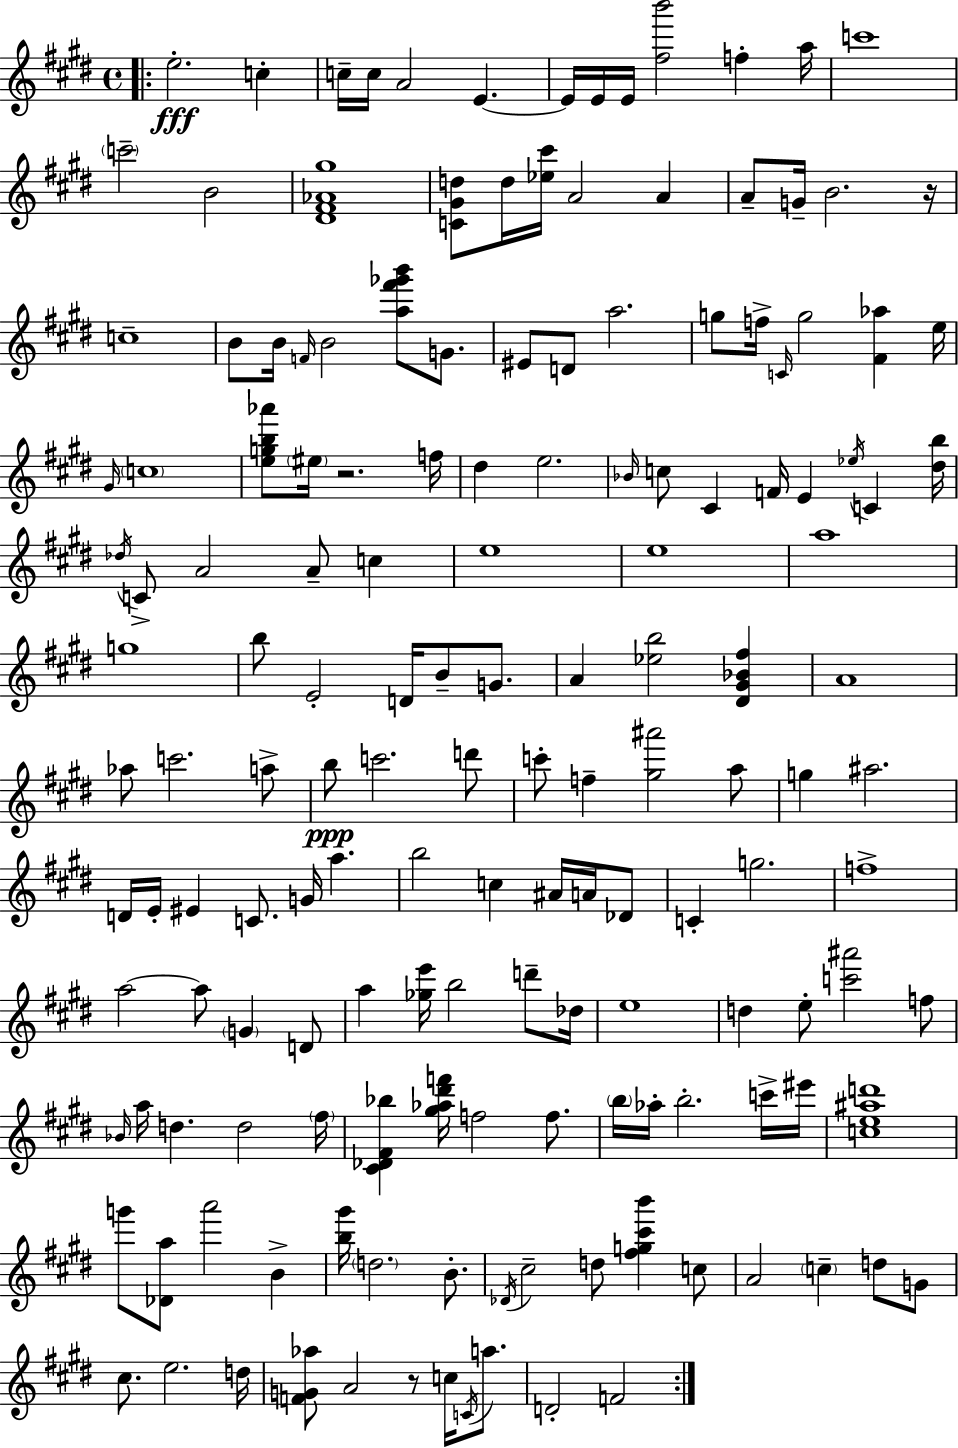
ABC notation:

X:1
T:
M:C
L:1/8
K:E
|: !fff!.e6 .=c2 | !tenuto!=c/2 =c/2 A4 E3- | E/2 E/2 E/2 [fb']4 .=f2 a/2 | =c'8 |
!tenuto!=c'4 B4 | [DF_Ag]8 | [=CG=d] =d/2 [_e^c']/2 A4 A2 | !tenuto!A !tenuto!=G/2 B6 z/2 |
!tenuto!=c8 | B B/2 {=F/2} B4 [a^f'_g'b'] =G3/2 | ^E =D a6 | =g !accent!=f/2 {=C/2} =g4 [^F_a]2 e/2 |
{G/2} =c8 | [e=gb_a'] ^e/2 z6 =f/2 | d2 e6 | {_B/2} =c ^C2 =F/2 E2 {/_e/2} =C2 [d=b]/2 |
{/_d/2} !accent!=C A4 !tenuto!A =c2 | e8 | e8 | a8 |
=g8 | b .E4 =D/2 !tenuto!B =G3/2 | A2 [_eb]4 [DG_Bf]2 | A8 |
_a =c'6 !accent!=a | !ppp!b =c'6 =d' | .=c' !tenuto!=f2 [g^a']4 =a | =g2 ^a6 |
=D/2 .E/2 ^E2 =C3/2 =G/2 a3 | b4 =c2 ^A/2 =A/2 _D | .=C2 =g6 | !accent!=f8 |
a4- a =G2 =D | a2 [_ge']/2 b4 !tenuto!=d' _d/2 | e8 | =d2 .e [=c'^a']4 =f |
{_B/2} a/2 =d3 =d4 f/2 | [C_DF_b]2 [g_a^d'=f']/2 =f4 =f3/2 | b/2 ._a/2 .b6 !accent!=c'/2 ^e'/2 | [=ce^a=d']8 |
=g' [_Da] a'4 !accent!B2 | [bg']/2 =d6 .B3/2 | {/_D/2} !tenuto!c4 =d [f=gc'b']2 =c | A4 !tenuto!=c2 =d =G |
c3/2 e6 =d/2 | [=F=G_a] =A4 z =c/2 {/=C/2} =a3/2 | .=D4 =F4 :|